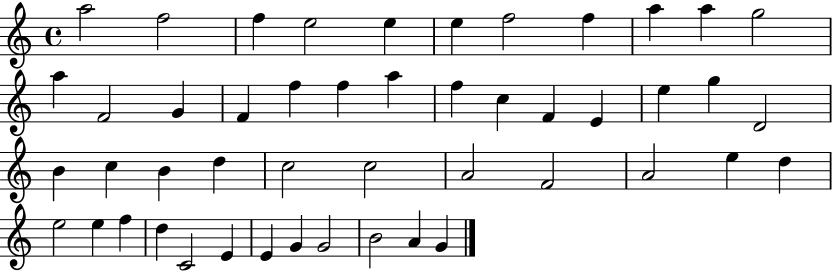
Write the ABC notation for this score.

X:1
T:
M:C
L:1/8
K:C
a4 f4 | f2 e4 e2 | e2 f4 f2 | a2 a2 g4 |
a2 F4 G2 | F2 f2 f2 a2 | f2 c2 F2 E2 | e2 g2 D4 |
B2 c2 B2 d2 | c4 c4 | A4 F4 | A4 e2 d2 |
e4 e2 f2 | d2 C4 E2 | E2 G2 G4 | B4 A2 G2 |]